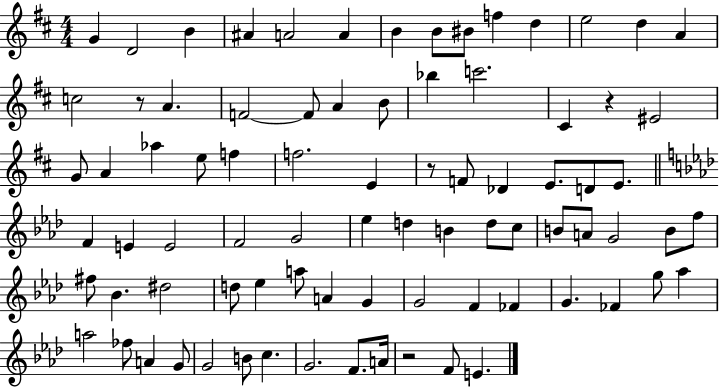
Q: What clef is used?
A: treble